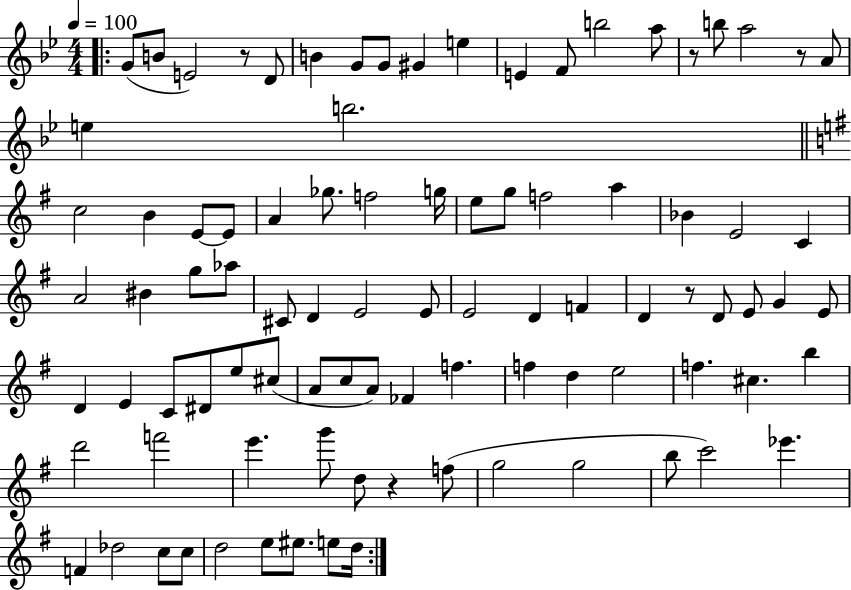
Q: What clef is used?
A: treble